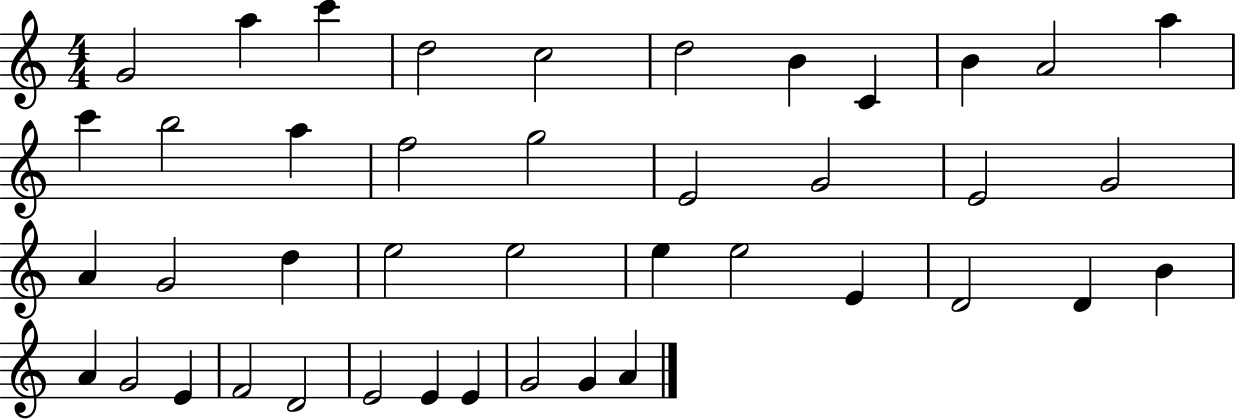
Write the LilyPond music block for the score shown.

{
  \clef treble
  \numericTimeSignature
  \time 4/4
  \key c \major
  g'2 a''4 c'''4 | d''2 c''2 | d''2 b'4 c'4 | b'4 a'2 a''4 | \break c'''4 b''2 a''4 | f''2 g''2 | e'2 g'2 | e'2 g'2 | \break a'4 g'2 d''4 | e''2 e''2 | e''4 e''2 e'4 | d'2 d'4 b'4 | \break a'4 g'2 e'4 | f'2 d'2 | e'2 e'4 e'4 | g'2 g'4 a'4 | \break \bar "|."
}